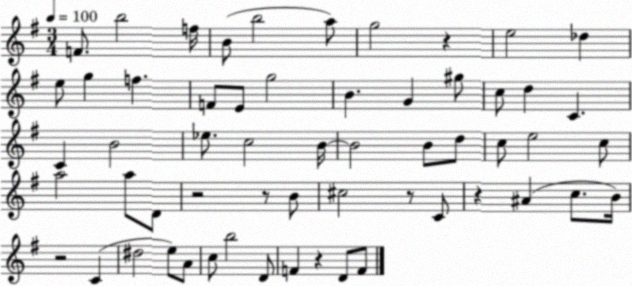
X:1
T:
M:3/4
L:1/8
Q:1/4=100
K:G
=F3/2 b4 =f/2 | (B b4 a) | g4 z2 | e4 _d2 |
e g2 =f3 | =F E g4 | B3 G2 ^g | c d2 C3 |
C2 B4 | _e3/2 c4 B/2- | B4 B d | c e4 c |
a4 a D | z4 z B | ^c4 z =C | z2 (^A2 c3/2 B/2) |
z4 (C2 | ^d4 e) A | c b4 D | =F2 z2 D =F |]